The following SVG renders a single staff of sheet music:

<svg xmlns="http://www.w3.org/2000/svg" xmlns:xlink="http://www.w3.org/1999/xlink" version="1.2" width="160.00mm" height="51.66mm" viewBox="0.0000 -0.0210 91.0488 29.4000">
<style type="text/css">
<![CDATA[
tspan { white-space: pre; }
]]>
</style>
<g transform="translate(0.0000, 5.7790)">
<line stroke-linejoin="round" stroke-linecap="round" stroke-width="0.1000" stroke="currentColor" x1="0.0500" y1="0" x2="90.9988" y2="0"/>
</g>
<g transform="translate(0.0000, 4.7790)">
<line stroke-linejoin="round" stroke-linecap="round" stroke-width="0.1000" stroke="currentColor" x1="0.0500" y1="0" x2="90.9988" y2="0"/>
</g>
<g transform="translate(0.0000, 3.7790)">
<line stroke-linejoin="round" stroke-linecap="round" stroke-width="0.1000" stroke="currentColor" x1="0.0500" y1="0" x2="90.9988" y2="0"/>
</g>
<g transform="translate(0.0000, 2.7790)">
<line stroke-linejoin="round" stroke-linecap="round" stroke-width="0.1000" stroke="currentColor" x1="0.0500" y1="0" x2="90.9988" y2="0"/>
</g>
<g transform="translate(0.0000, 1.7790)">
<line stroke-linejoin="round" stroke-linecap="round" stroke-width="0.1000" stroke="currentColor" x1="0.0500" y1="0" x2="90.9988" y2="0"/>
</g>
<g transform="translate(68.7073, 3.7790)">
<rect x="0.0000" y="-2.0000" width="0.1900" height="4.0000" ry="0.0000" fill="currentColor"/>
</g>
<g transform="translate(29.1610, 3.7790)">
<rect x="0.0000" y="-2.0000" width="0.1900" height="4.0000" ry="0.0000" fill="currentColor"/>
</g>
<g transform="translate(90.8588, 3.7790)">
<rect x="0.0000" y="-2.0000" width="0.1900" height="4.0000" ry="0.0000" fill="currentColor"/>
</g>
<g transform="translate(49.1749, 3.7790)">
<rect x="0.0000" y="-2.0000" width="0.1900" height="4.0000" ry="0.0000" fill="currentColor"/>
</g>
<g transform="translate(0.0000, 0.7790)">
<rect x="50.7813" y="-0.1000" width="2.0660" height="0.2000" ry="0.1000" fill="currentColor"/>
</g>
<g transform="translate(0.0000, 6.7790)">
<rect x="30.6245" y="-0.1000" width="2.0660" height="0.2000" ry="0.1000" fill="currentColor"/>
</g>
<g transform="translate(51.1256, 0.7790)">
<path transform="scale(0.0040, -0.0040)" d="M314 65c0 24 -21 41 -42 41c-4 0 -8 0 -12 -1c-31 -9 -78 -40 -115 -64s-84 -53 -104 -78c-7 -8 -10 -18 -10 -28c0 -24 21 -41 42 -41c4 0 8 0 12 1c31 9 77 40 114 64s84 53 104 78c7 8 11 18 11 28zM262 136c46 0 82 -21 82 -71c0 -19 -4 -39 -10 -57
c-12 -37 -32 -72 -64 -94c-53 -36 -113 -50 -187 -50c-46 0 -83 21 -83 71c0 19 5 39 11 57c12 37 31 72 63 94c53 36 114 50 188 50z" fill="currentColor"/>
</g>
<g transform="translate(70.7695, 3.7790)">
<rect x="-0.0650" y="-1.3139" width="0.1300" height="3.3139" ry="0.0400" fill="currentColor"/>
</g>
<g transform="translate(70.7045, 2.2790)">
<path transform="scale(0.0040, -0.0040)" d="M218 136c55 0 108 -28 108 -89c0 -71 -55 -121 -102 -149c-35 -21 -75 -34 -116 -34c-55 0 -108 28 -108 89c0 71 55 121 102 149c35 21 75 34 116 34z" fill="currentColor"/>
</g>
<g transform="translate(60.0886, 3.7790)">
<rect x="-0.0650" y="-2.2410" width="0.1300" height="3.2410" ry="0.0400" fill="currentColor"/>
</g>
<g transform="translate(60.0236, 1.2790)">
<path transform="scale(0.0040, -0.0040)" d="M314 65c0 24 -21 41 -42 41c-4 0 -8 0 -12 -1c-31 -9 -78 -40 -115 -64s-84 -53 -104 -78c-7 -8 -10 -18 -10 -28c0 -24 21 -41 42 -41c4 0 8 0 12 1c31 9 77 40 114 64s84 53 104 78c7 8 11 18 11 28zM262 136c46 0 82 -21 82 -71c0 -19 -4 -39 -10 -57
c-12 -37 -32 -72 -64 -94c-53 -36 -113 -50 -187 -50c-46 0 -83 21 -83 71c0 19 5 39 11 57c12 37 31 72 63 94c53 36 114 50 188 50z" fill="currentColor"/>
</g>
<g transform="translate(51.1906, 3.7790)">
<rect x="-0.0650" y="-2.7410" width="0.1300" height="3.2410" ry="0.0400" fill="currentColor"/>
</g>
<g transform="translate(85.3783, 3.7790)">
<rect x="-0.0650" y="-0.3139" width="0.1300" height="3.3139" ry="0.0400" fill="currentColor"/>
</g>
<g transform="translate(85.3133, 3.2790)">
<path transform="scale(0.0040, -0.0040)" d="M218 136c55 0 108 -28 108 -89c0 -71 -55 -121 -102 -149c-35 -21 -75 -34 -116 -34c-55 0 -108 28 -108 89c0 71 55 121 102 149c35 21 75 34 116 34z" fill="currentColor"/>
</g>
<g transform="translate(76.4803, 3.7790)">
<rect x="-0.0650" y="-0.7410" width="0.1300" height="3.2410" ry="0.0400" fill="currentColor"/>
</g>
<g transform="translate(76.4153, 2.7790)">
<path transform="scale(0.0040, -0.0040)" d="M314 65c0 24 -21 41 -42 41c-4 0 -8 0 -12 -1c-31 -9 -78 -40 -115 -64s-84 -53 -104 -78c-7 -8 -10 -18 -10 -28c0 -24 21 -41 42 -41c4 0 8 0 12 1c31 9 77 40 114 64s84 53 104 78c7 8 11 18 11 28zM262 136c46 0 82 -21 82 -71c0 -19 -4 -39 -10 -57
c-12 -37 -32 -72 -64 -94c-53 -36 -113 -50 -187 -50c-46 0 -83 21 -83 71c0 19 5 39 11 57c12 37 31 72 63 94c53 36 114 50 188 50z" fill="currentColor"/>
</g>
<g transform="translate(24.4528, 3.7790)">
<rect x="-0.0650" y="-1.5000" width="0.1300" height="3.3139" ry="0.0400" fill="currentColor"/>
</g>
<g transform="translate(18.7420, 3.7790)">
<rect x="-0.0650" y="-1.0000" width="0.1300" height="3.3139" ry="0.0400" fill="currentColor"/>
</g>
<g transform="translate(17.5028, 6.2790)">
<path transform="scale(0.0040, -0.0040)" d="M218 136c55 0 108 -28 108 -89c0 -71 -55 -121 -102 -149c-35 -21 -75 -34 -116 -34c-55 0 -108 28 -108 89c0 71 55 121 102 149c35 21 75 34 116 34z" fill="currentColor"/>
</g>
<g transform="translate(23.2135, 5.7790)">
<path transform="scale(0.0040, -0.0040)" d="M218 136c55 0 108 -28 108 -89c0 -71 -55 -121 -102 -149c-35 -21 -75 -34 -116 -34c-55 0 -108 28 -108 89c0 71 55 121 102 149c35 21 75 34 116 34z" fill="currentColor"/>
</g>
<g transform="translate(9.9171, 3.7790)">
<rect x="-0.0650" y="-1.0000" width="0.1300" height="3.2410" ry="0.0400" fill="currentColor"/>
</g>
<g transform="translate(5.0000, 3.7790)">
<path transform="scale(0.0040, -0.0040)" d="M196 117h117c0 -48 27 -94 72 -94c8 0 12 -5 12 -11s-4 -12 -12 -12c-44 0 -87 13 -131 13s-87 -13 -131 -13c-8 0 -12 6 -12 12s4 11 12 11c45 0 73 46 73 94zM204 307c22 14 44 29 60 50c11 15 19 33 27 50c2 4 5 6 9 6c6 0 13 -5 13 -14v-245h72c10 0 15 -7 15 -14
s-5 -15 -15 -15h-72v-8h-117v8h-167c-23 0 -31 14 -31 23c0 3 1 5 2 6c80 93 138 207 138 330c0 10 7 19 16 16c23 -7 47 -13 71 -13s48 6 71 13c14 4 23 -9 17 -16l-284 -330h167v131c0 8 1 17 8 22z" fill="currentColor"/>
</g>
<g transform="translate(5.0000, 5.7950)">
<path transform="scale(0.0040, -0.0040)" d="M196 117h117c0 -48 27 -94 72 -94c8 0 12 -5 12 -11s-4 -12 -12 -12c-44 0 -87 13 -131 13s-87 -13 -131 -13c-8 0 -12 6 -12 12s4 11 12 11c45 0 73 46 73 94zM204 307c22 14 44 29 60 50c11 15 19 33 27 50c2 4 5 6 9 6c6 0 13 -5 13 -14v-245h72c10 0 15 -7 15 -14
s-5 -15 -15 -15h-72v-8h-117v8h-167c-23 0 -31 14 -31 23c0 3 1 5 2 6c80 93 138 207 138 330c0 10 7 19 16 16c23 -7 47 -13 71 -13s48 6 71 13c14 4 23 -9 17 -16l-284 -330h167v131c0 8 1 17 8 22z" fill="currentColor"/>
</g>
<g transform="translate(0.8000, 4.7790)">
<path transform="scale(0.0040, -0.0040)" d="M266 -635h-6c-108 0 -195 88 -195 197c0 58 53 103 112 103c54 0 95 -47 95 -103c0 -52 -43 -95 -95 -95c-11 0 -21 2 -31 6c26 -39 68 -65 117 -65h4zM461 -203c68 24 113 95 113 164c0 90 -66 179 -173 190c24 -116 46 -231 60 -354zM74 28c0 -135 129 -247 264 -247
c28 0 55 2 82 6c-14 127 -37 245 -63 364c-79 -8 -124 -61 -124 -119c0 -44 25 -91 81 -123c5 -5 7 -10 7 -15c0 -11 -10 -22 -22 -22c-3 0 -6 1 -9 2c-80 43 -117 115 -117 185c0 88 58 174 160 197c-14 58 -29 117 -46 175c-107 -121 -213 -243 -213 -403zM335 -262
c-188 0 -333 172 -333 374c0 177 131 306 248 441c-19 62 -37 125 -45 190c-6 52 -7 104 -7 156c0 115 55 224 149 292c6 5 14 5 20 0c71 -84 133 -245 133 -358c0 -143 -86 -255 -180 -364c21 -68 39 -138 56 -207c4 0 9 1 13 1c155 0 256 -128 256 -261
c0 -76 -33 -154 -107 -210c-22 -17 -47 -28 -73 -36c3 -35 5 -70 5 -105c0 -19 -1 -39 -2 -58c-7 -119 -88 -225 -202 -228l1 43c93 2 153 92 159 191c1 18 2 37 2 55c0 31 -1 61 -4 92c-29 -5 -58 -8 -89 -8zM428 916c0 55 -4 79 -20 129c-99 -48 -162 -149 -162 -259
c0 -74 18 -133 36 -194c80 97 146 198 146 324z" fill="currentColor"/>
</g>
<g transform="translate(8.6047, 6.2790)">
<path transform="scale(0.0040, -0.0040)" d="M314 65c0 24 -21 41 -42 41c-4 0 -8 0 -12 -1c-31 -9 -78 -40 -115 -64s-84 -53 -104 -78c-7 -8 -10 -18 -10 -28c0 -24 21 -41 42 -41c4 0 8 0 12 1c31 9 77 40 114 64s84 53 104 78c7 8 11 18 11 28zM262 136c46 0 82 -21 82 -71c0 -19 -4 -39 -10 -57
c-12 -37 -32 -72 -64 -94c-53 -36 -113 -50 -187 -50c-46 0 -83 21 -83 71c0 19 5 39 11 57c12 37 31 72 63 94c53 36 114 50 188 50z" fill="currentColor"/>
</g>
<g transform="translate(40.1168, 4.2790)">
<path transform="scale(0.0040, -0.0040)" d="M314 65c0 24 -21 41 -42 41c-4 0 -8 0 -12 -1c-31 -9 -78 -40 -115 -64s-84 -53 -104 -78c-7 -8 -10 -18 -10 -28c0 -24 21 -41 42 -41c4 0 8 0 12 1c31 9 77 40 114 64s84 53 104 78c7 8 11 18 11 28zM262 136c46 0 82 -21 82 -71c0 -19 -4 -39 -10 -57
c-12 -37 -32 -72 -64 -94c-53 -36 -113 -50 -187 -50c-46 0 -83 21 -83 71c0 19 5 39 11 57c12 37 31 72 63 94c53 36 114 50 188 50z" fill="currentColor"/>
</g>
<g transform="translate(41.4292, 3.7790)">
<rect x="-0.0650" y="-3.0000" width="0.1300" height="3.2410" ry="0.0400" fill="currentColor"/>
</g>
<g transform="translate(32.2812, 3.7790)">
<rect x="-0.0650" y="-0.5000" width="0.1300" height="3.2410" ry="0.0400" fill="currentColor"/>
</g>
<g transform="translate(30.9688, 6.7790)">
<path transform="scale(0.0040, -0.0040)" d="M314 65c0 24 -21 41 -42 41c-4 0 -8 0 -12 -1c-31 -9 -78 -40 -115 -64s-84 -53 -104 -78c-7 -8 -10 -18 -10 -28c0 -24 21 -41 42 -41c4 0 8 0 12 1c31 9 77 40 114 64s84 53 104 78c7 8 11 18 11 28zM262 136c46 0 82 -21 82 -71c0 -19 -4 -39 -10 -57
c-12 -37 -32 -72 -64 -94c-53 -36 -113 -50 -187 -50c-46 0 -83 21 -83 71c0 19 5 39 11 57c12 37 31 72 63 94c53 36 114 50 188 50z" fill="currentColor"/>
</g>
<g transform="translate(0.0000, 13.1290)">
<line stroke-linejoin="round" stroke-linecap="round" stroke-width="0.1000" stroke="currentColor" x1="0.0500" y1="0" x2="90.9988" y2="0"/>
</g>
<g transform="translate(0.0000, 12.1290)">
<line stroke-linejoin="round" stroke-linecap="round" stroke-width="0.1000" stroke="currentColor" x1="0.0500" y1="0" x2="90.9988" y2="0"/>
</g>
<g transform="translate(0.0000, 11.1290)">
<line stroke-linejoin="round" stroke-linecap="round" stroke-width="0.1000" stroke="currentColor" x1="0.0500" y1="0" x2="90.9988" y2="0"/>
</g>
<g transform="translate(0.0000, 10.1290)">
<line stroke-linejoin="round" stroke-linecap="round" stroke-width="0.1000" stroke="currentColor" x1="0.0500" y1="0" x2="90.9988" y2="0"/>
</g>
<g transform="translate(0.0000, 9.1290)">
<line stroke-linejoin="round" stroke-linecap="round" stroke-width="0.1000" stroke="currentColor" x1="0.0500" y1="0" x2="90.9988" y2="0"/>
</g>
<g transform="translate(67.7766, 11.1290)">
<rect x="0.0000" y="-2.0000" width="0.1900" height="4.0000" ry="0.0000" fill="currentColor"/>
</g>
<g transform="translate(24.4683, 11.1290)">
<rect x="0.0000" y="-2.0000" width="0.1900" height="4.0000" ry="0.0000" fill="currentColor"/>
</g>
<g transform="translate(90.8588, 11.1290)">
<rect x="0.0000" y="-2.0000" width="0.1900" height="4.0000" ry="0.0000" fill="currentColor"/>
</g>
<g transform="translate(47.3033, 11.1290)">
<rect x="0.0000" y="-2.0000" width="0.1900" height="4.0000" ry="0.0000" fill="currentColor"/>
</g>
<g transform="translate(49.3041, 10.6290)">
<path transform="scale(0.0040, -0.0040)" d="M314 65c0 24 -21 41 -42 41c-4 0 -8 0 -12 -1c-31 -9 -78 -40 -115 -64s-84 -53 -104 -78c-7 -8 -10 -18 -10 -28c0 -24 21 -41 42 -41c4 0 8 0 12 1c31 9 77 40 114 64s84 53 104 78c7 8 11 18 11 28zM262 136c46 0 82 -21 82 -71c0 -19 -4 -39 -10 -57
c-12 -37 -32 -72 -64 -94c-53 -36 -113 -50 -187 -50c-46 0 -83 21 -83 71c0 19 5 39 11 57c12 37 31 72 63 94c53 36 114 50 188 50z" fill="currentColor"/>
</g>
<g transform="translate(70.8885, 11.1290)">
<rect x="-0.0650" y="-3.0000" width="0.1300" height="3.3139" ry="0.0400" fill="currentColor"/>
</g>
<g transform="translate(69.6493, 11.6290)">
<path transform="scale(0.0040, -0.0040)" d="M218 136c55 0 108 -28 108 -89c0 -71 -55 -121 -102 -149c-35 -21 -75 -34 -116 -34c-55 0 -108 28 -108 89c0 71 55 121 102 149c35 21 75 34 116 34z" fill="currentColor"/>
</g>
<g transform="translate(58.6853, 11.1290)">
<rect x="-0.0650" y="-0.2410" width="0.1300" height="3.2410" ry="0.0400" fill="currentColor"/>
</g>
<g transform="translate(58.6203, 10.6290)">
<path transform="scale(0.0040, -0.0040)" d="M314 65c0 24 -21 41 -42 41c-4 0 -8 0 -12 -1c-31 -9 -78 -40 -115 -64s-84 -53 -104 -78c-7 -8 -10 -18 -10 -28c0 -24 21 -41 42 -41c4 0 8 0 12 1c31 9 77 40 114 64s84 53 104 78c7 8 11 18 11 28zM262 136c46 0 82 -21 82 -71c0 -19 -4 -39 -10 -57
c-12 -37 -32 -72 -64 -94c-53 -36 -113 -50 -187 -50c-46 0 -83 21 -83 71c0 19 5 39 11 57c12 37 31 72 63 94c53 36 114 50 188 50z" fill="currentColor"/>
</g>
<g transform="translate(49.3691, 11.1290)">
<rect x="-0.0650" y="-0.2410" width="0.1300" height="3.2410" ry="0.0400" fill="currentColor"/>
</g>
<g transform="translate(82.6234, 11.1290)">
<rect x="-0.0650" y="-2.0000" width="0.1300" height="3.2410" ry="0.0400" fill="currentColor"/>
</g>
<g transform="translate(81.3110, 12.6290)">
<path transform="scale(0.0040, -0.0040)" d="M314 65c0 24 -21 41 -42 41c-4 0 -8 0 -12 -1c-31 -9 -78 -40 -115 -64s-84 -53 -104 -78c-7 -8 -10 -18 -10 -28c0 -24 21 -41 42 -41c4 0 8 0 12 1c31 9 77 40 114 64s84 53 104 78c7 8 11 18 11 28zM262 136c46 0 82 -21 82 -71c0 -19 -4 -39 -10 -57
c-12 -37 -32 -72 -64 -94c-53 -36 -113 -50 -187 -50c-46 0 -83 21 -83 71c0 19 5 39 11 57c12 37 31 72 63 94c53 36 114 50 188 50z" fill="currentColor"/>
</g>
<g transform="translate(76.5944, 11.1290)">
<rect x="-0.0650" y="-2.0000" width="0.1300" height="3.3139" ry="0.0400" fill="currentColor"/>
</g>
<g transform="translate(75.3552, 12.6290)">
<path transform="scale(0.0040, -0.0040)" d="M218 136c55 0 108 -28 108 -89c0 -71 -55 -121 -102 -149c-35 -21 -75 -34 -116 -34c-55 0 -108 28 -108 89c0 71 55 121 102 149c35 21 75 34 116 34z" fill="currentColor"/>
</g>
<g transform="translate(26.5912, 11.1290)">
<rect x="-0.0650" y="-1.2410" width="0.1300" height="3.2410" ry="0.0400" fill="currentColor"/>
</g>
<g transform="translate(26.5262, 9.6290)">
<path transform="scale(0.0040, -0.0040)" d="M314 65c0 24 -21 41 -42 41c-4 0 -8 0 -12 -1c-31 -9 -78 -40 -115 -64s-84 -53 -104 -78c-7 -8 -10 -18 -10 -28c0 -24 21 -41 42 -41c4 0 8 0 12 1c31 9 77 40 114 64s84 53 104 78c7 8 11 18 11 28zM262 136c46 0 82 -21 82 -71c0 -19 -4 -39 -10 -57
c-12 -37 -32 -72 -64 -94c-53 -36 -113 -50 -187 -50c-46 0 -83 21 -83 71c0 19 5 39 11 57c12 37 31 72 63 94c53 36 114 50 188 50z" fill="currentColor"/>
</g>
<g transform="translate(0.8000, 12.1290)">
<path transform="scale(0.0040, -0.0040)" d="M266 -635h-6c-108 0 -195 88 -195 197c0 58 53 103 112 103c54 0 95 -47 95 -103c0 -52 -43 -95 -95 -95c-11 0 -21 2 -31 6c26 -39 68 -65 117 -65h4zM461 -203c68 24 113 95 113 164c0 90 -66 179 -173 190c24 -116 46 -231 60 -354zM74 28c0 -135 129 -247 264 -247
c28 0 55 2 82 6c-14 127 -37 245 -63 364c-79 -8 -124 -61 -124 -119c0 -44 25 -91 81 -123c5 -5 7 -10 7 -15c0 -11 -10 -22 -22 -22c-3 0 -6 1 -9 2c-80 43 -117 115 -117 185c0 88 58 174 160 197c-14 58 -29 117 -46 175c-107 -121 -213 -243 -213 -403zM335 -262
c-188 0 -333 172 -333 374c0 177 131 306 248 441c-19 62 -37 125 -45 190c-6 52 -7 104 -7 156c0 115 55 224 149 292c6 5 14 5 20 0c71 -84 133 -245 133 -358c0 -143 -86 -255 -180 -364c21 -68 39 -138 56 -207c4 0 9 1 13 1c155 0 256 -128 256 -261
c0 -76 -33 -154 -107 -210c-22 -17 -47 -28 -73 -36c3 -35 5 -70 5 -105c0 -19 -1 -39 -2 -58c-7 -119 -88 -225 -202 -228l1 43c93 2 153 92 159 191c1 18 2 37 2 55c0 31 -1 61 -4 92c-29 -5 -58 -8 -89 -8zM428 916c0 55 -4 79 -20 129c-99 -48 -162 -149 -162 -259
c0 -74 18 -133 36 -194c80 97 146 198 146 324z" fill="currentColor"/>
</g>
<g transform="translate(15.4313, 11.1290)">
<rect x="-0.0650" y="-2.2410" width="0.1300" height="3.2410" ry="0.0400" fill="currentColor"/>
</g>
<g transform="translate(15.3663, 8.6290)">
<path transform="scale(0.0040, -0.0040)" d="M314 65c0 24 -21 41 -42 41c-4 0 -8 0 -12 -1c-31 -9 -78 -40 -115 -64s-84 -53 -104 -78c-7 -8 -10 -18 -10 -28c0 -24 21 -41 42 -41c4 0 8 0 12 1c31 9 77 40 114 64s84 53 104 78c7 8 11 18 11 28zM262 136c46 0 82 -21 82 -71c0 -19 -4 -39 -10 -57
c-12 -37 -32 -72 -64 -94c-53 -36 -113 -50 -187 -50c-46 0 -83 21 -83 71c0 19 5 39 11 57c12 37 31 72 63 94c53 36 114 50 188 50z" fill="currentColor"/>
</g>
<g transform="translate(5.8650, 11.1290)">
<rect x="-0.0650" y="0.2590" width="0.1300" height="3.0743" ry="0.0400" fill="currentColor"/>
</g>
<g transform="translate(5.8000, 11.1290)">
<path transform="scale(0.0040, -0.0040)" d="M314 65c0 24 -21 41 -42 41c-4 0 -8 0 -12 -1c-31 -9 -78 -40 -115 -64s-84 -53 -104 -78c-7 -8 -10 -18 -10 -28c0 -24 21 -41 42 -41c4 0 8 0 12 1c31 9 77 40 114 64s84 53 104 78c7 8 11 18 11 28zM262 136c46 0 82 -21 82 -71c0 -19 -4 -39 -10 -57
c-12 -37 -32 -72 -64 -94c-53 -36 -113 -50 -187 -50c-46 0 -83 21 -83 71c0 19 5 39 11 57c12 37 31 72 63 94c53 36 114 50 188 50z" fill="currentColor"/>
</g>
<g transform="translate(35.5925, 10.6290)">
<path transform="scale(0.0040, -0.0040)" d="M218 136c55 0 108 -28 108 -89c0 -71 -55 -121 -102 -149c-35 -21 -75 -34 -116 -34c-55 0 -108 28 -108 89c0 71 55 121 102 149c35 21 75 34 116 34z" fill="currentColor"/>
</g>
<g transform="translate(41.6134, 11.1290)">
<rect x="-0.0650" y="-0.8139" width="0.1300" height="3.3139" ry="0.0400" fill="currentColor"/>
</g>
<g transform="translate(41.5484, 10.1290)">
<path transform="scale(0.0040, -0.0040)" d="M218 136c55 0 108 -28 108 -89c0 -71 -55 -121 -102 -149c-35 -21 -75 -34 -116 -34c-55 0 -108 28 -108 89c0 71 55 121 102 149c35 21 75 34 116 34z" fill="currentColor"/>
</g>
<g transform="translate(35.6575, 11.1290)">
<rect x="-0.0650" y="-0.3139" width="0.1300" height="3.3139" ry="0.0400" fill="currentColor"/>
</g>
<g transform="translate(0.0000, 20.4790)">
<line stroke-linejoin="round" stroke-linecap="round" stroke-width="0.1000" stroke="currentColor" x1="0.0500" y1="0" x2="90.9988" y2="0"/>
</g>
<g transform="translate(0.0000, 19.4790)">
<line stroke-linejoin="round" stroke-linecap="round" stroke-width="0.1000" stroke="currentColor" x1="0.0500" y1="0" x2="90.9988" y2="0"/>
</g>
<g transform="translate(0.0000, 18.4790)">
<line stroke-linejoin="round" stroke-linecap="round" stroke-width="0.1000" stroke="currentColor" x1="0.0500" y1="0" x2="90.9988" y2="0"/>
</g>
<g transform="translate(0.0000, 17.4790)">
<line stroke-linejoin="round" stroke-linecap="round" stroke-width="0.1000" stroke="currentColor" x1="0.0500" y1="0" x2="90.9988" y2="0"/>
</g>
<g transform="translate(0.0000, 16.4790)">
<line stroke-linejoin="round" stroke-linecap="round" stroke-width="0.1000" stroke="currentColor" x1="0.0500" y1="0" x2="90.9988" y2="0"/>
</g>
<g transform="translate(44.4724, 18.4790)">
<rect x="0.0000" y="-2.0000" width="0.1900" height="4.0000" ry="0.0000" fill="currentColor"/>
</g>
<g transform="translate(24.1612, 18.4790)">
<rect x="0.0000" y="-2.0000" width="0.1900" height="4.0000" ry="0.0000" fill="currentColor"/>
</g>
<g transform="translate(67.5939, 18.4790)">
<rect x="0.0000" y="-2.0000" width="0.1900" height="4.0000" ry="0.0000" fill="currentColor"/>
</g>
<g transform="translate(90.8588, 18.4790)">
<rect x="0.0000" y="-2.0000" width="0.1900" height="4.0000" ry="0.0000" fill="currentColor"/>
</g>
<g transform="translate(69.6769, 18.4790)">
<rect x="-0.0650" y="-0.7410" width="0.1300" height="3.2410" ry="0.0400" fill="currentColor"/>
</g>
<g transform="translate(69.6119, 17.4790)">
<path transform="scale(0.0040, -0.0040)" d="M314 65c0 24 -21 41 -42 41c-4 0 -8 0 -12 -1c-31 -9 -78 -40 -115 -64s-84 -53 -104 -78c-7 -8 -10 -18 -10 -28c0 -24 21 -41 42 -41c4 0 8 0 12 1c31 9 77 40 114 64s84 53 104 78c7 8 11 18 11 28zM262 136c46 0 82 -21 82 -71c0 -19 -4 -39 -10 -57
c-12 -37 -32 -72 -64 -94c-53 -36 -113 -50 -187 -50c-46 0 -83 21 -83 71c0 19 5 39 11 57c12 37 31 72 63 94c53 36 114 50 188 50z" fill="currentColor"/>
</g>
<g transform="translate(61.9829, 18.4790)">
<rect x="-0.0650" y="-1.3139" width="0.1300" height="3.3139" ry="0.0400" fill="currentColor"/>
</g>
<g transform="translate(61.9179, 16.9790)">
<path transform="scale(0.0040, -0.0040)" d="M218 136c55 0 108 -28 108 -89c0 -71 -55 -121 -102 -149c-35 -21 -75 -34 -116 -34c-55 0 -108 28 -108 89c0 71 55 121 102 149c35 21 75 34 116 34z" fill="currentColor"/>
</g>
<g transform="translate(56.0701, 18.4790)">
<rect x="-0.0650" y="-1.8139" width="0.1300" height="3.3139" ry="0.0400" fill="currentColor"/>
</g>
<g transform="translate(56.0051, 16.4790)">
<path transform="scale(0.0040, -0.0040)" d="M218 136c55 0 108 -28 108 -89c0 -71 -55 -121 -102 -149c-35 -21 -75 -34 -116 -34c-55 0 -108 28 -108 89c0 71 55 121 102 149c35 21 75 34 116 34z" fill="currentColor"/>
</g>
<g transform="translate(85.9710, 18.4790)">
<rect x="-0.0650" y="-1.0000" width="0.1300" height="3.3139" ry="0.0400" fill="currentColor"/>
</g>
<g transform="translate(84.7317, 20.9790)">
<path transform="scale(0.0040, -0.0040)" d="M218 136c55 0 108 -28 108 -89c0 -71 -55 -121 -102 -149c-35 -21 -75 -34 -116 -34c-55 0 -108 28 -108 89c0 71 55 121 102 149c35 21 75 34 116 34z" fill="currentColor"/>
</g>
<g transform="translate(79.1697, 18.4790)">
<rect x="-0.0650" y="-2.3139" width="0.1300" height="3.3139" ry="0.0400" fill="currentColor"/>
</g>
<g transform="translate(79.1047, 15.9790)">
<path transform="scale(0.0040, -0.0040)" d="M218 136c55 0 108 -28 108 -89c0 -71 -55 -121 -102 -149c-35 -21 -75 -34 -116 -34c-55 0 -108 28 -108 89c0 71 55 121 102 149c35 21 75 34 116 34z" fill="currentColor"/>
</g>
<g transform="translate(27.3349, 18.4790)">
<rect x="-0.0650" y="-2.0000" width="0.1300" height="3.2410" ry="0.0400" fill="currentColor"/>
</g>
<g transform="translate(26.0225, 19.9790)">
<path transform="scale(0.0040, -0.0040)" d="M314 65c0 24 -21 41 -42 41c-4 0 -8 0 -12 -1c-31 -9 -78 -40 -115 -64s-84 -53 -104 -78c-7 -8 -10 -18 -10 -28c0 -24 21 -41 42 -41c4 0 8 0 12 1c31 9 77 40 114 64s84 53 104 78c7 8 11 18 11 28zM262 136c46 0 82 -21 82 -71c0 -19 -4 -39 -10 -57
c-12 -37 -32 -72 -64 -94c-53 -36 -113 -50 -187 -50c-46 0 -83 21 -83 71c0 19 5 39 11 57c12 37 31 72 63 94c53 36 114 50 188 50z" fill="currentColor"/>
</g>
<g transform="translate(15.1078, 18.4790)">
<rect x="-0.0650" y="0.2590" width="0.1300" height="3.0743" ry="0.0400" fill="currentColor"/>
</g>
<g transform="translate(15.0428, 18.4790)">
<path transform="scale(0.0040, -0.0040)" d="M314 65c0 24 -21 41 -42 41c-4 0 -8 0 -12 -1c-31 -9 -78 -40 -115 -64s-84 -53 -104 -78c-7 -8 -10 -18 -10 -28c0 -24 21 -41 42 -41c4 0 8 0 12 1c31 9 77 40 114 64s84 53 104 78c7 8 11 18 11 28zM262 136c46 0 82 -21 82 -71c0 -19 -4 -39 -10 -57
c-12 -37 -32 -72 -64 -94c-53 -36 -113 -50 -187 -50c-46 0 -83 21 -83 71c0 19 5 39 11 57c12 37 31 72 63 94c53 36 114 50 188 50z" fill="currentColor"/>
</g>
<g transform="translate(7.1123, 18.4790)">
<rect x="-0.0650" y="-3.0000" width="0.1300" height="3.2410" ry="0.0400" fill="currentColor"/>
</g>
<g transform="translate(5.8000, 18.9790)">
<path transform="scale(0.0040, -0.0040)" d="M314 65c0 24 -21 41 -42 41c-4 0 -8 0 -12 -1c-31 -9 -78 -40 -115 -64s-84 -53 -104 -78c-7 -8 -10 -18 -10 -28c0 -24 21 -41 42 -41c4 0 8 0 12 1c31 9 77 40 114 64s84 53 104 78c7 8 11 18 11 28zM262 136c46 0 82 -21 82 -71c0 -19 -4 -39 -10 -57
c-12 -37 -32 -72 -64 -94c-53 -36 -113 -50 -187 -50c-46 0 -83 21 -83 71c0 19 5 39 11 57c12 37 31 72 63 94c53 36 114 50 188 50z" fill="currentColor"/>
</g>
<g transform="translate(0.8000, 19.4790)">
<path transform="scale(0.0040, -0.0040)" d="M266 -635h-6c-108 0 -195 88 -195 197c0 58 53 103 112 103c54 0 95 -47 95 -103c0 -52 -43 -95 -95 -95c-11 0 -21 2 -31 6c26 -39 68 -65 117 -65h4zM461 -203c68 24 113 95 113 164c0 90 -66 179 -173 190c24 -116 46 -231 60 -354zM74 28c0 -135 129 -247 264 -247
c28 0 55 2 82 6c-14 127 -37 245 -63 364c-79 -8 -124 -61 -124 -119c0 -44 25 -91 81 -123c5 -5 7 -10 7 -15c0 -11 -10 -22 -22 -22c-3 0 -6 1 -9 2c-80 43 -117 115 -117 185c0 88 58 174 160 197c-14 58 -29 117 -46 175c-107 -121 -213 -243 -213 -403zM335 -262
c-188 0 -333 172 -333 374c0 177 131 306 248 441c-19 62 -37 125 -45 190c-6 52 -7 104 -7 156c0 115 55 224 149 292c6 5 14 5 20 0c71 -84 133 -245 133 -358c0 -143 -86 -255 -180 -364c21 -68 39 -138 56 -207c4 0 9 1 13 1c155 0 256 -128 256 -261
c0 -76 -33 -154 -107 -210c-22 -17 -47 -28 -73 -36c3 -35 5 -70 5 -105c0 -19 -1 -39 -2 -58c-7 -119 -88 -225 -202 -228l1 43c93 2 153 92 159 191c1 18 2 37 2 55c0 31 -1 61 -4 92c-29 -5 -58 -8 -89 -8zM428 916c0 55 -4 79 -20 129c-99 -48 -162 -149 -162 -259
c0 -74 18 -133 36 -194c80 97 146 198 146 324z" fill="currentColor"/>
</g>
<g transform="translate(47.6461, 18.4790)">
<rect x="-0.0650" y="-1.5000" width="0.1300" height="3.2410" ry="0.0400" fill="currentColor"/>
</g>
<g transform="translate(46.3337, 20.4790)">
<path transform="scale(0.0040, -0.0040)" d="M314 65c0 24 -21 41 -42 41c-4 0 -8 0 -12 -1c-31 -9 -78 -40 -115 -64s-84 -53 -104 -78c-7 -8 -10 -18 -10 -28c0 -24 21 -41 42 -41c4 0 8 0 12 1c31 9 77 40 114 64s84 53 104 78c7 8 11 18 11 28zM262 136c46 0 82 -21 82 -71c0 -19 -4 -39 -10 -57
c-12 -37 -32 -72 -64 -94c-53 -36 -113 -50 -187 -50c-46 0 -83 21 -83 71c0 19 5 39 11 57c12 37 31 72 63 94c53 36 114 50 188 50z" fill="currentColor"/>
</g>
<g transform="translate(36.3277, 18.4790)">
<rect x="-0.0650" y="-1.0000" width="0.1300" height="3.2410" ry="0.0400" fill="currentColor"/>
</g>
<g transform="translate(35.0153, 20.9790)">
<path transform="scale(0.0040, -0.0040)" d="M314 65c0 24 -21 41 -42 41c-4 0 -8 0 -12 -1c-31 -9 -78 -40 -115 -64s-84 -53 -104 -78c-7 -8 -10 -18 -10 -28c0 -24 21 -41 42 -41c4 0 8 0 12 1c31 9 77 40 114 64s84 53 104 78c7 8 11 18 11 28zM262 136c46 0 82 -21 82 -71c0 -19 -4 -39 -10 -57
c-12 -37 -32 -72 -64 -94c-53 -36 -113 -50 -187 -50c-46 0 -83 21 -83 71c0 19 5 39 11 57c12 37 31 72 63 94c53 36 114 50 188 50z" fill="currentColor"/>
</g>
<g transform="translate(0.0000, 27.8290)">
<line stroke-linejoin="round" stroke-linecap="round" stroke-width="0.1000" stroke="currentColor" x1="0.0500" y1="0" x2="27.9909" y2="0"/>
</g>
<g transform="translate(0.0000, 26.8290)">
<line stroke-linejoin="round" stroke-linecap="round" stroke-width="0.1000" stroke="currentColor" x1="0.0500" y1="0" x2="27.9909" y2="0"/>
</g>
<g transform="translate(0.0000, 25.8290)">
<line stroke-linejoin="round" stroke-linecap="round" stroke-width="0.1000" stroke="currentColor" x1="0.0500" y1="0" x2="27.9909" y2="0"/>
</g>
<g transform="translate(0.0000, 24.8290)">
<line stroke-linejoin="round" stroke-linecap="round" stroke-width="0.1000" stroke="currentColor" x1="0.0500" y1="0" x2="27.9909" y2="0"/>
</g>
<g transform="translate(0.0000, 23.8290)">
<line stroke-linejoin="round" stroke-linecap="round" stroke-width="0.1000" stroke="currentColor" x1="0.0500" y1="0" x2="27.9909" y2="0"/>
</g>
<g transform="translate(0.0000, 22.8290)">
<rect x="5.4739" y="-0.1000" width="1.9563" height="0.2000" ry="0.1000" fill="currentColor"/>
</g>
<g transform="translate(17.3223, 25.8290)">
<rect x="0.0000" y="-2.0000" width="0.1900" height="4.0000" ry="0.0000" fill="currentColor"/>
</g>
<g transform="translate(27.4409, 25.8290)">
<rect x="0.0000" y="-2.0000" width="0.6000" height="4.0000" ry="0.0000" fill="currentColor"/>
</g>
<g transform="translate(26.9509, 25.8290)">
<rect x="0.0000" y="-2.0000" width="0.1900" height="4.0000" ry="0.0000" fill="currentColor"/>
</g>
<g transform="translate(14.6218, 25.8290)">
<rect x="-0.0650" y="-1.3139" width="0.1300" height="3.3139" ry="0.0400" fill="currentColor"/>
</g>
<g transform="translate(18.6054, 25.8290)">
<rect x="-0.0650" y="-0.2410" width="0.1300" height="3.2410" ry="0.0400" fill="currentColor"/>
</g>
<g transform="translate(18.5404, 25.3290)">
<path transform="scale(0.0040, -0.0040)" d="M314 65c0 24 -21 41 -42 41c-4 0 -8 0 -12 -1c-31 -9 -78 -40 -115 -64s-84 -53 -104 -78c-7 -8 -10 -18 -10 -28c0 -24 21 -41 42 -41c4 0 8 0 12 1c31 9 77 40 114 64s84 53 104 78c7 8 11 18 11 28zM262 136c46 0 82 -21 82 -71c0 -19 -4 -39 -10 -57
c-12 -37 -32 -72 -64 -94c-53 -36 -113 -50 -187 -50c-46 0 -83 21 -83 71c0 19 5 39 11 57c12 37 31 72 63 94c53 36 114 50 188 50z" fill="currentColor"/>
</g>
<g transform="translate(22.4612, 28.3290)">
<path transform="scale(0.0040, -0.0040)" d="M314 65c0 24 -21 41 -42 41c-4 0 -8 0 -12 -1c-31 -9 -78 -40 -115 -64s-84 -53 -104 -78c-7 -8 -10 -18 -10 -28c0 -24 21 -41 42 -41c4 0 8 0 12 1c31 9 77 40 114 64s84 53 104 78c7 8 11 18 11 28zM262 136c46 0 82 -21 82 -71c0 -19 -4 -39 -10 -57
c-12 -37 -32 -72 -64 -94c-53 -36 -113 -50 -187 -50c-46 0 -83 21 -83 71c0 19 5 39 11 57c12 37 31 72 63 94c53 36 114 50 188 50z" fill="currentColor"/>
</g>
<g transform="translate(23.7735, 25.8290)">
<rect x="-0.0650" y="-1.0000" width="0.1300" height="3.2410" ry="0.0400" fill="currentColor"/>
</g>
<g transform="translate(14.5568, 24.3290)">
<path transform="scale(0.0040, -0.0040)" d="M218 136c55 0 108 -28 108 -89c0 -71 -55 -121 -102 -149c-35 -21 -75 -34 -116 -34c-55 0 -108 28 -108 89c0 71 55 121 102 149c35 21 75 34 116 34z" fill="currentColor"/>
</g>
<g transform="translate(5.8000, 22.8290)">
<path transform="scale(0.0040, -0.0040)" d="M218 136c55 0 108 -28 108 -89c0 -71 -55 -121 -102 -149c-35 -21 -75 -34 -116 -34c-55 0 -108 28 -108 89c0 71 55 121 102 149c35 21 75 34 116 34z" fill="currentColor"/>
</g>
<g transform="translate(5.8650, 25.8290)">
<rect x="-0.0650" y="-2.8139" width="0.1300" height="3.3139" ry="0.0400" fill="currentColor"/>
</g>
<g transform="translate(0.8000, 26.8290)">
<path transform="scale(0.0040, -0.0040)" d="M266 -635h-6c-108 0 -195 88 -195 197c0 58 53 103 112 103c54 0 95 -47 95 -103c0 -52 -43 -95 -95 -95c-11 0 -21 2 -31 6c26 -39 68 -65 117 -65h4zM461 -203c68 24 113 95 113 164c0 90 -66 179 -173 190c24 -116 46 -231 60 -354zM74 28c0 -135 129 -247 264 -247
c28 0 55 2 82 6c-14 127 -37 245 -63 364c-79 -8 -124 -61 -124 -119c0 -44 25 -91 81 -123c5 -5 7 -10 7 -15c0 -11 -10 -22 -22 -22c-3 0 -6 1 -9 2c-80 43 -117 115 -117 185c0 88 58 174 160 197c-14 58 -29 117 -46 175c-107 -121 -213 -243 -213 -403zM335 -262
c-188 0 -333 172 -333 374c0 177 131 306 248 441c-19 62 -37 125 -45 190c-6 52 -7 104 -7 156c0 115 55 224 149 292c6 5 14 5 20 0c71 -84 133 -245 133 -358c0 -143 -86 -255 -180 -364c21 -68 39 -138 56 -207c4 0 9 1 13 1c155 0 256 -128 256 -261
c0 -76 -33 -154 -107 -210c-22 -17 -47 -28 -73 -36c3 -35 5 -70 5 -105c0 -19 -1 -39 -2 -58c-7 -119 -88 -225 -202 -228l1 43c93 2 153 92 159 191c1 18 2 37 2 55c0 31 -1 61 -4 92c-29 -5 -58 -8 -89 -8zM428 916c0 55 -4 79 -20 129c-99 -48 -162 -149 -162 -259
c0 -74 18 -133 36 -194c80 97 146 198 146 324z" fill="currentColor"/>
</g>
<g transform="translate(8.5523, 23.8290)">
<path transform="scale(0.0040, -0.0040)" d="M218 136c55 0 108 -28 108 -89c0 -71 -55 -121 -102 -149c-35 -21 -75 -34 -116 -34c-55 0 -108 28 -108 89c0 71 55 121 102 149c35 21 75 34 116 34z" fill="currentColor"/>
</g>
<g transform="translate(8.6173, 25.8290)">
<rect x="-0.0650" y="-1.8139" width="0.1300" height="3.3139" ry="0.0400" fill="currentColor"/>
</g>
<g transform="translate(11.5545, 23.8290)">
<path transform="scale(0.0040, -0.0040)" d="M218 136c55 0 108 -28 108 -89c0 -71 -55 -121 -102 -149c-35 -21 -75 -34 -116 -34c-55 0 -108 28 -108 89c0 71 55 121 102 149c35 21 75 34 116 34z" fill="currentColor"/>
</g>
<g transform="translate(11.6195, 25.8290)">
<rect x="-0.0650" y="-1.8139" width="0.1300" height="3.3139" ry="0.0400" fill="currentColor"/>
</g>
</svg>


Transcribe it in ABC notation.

X:1
T:
M:4/4
L:1/8
K:C
D4 D2 E2 | C4 A4 | a4 g4 | e2 d4 c2 |
B4 g4 | e4 c2 d2 | c4 c4 | A2 F2 F4 |
A4 B4 | F4 D4 | E4 f2 e2 | d4 g2 D2 |
a2 f2 f2 e2 | c4 D4 |]